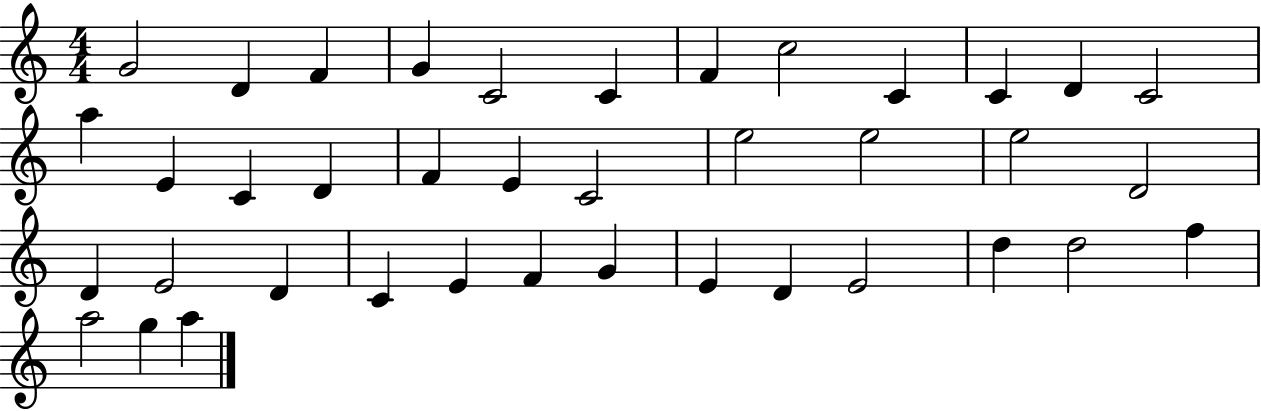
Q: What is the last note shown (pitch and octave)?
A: A5